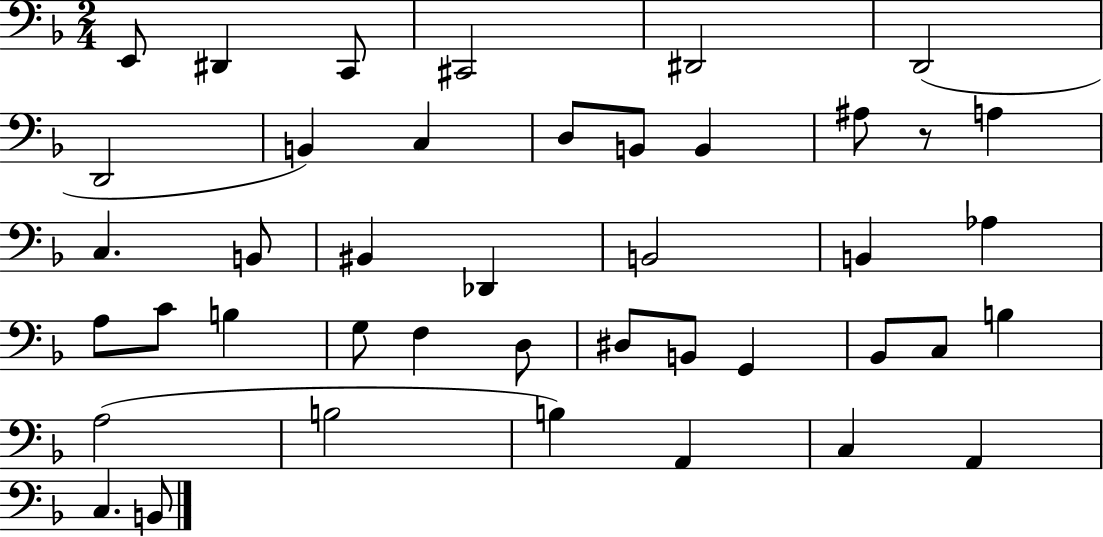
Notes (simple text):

E2/e D#2/q C2/e C#2/h D#2/h D2/h D2/h B2/q C3/q D3/e B2/e B2/q A#3/e R/e A3/q C3/q. B2/e B#2/q Db2/q B2/h B2/q Ab3/q A3/e C4/e B3/q G3/e F3/q D3/e D#3/e B2/e G2/q Bb2/e C3/e B3/q A3/h B3/h B3/q A2/q C3/q A2/q C3/q. B2/e